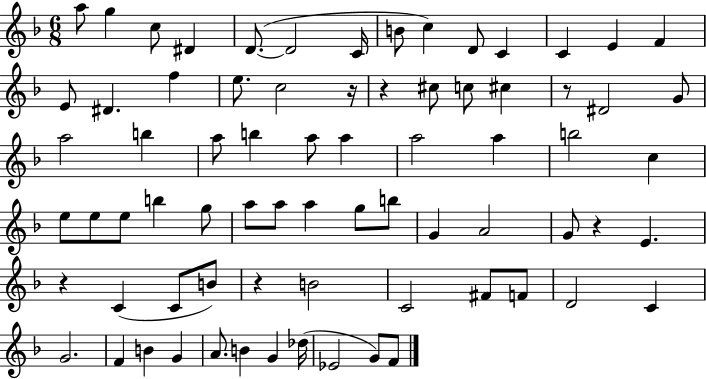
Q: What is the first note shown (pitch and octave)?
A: A5